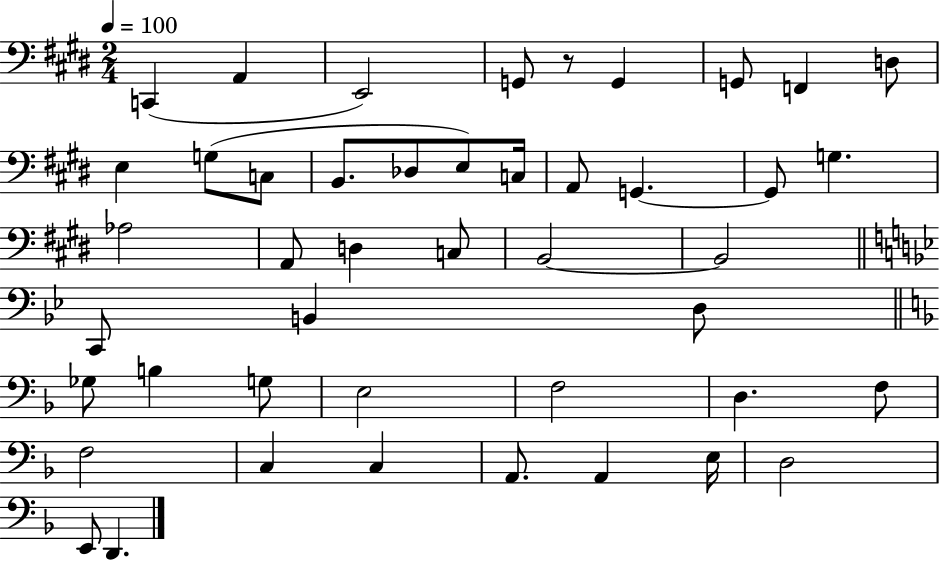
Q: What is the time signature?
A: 2/4